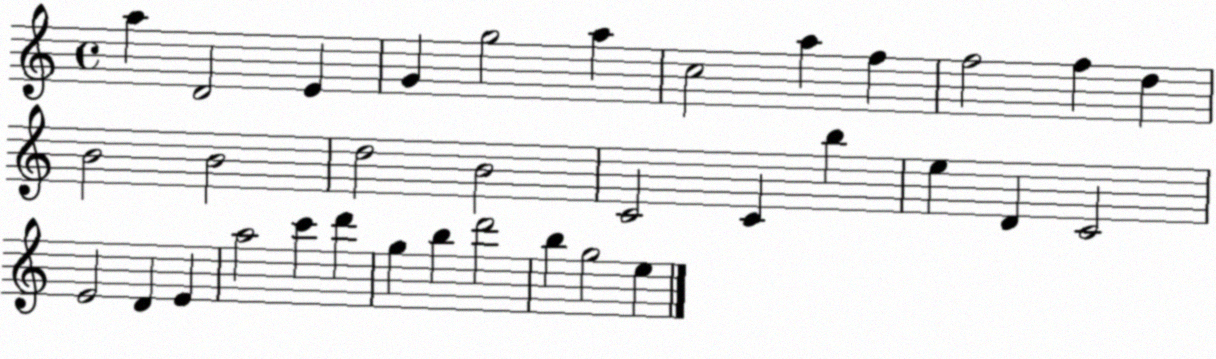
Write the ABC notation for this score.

X:1
T:
M:C
L:1/8
K:C
a2 D4 E2 | G2 g4 a2 | c4 a2 f2 | f4 f2 d2 |
B4 B4 | d4 B4 | C4 C2 b2 | e2 D2 C4 |
E4 D2 E2 | a4 c'2 d'2 | g2 b2 d'4 | b2 g4 e2 |]